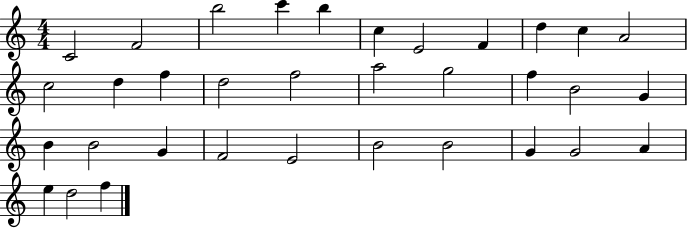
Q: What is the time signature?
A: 4/4